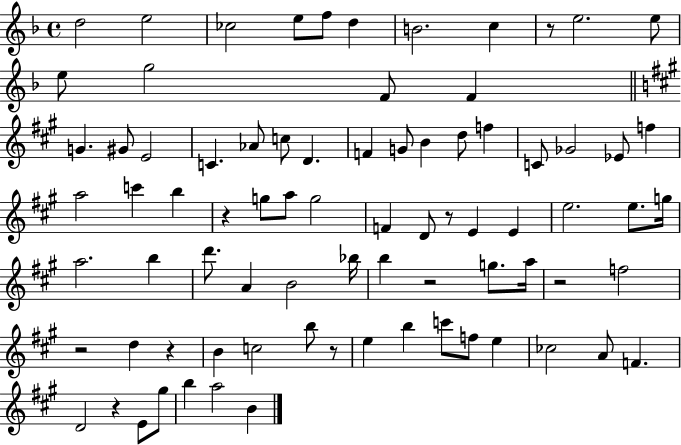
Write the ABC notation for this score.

X:1
T:
M:C
L:1/8
K:F
d4 e4 | _c4 e f d2 | =B6 c2 | z e6 e |
e g4 F F2 ||
K:A
=G3 ^G E4 | =C3 _A =c D3 | =F2 =G B2 d =f2 | =C _G4 _E =f2 |
a4 =c'2 b2 | z2 =g a =g4 | =F2 D z E2 E2 | e6 e3/2 =g/2 |
a6 b2 | d'3/2 A2 B4 _b/2 | b2 z4 =g3/2 a/2 | z4 =f4 |
z4 d2 z2 | B2 =c4 b z | e2 b2 =c' =f e2 | _c4 A =F3 |
D4 z2 E g | b2 a4 B2 |]